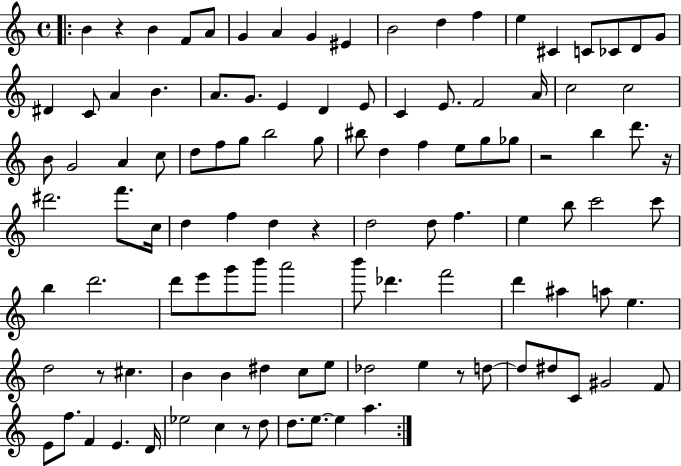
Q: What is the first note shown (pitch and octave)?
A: B4